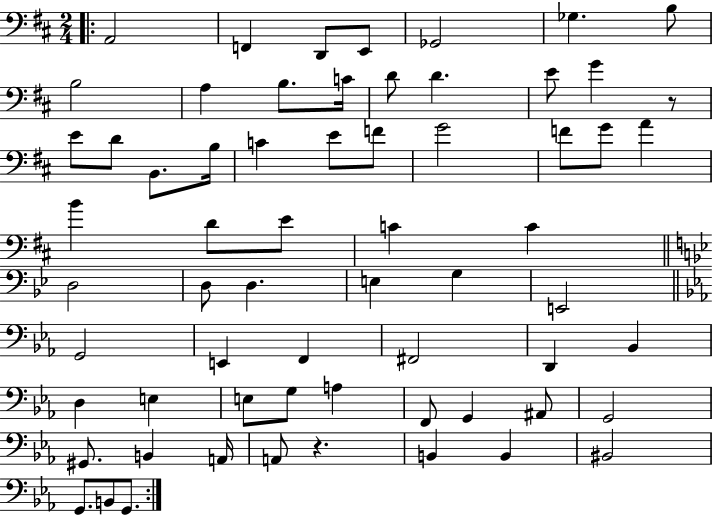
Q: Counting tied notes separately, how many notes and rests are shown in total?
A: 64